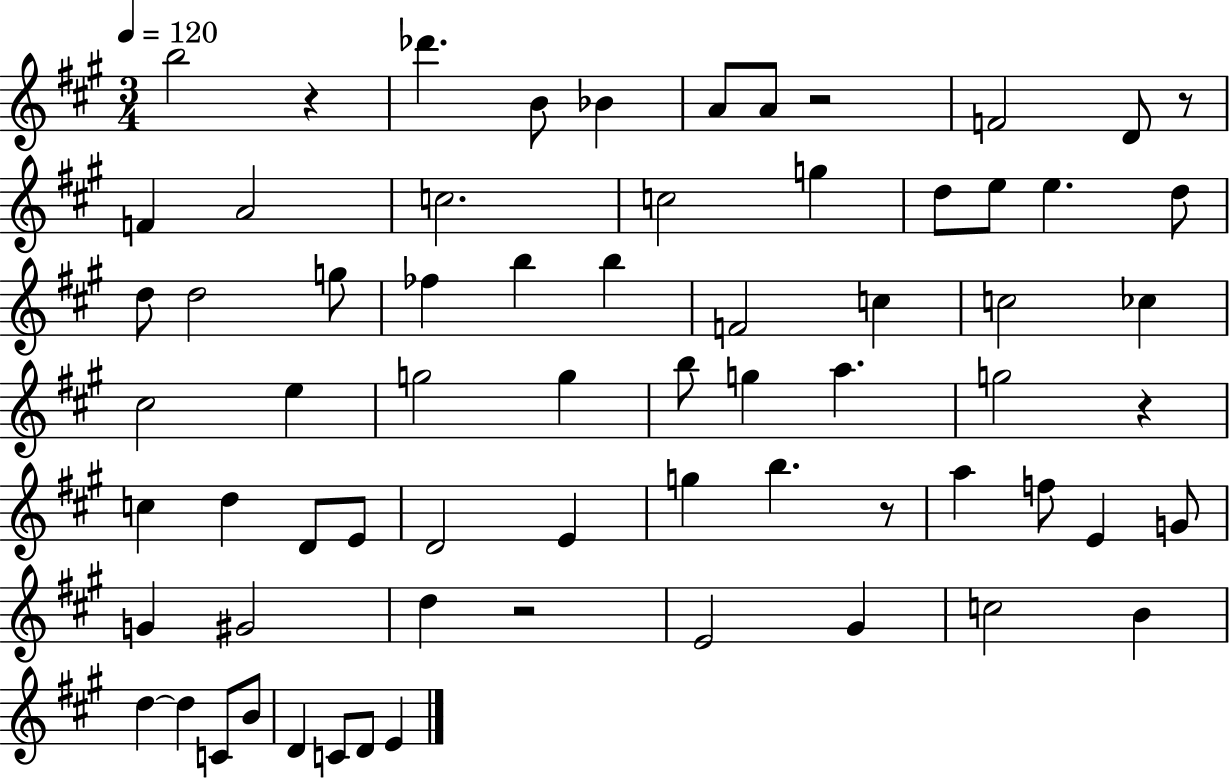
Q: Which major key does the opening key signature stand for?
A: A major